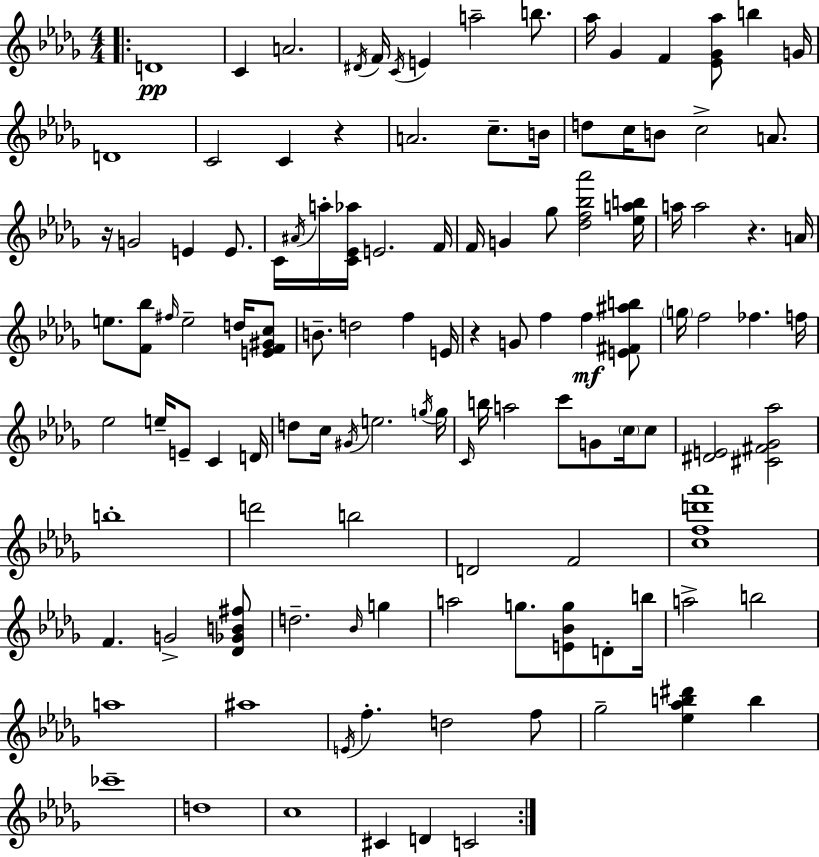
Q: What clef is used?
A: treble